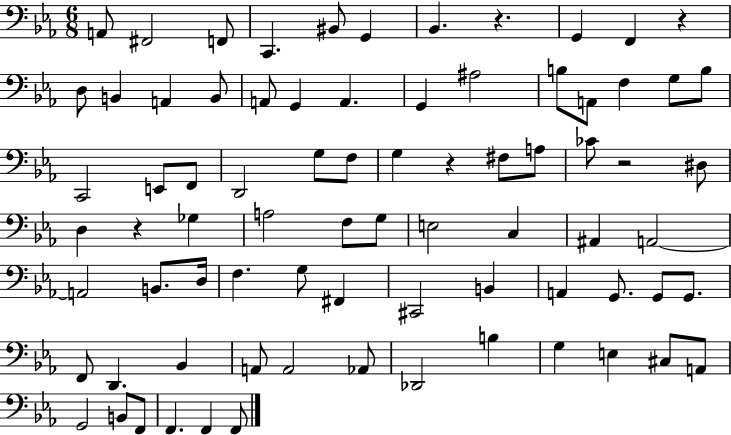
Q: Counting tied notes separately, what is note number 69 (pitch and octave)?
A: B2